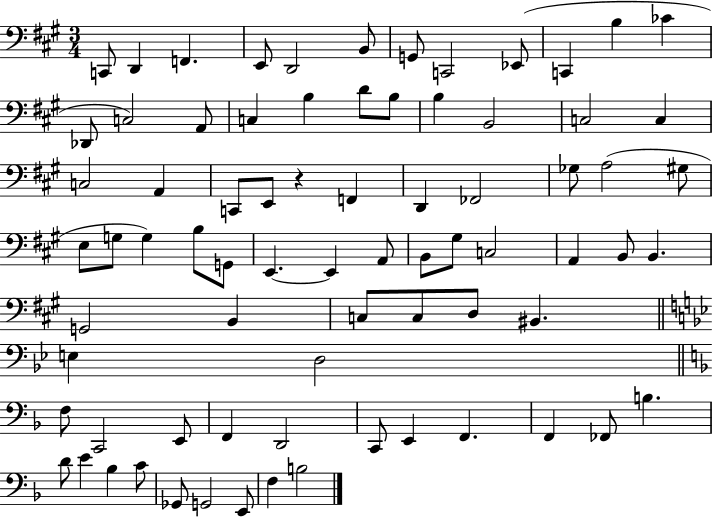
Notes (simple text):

C2/e D2/q F2/q. E2/e D2/h B2/e G2/e C2/h Eb2/e C2/q B3/q Cb4/q Db2/e C3/h A2/e C3/q B3/q D4/e B3/e B3/q B2/h C3/h C3/q C3/h A2/q C2/e E2/e R/q F2/q D2/q Fb2/h Gb3/e A3/h G#3/e E3/e G3/e G3/q B3/e G2/e E2/q. E2/q A2/e B2/e G#3/e C3/h A2/q B2/e B2/q. G2/h B2/q C3/e C3/e D3/e B#2/q. E3/q D3/h F3/e C2/h E2/e F2/q D2/h C2/e E2/q F2/q. F2/q Fb2/e B3/q. D4/e E4/q Bb3/q C4/e Gb2/e G2/h E2/e F3/q B3/h